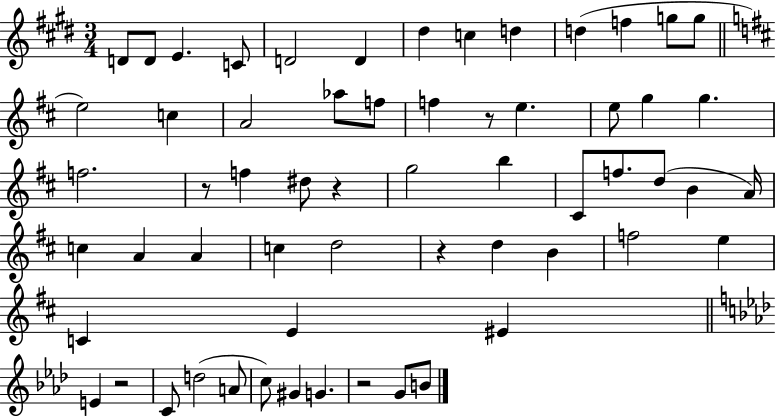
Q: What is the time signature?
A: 3/4